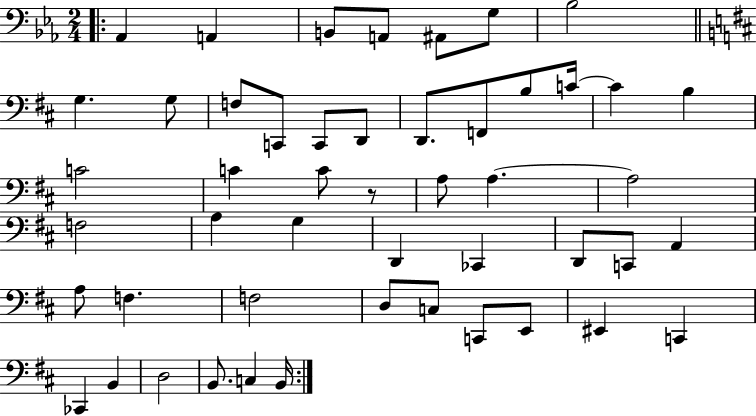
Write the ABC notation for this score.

X:1
T:
M:2/4
L:1/8
K:Eb clef=bass
|: A,,2 =A,,2 | =B,, =A,, ^A,, G, | B,4 ||
K:D clef=bass
G,3 G, | =F, =C,, =C,, D,, | D,,3/2 =F,, B, =C/2- | =C2 B,2 |
=C4 | =C2 =C z | A, A,3- | A,4 |
=F,4 | A,2 G,2 | D,,2 _C,,2 | D,, =C,, A,,2 |
A, =F,3 | =F,4 | D, =C, =C,, E,, | ^E,,2 =C,,2 |
_C,,2 B,,2 | D,4 | B,,3/2 =C,2 B,,/2 :|